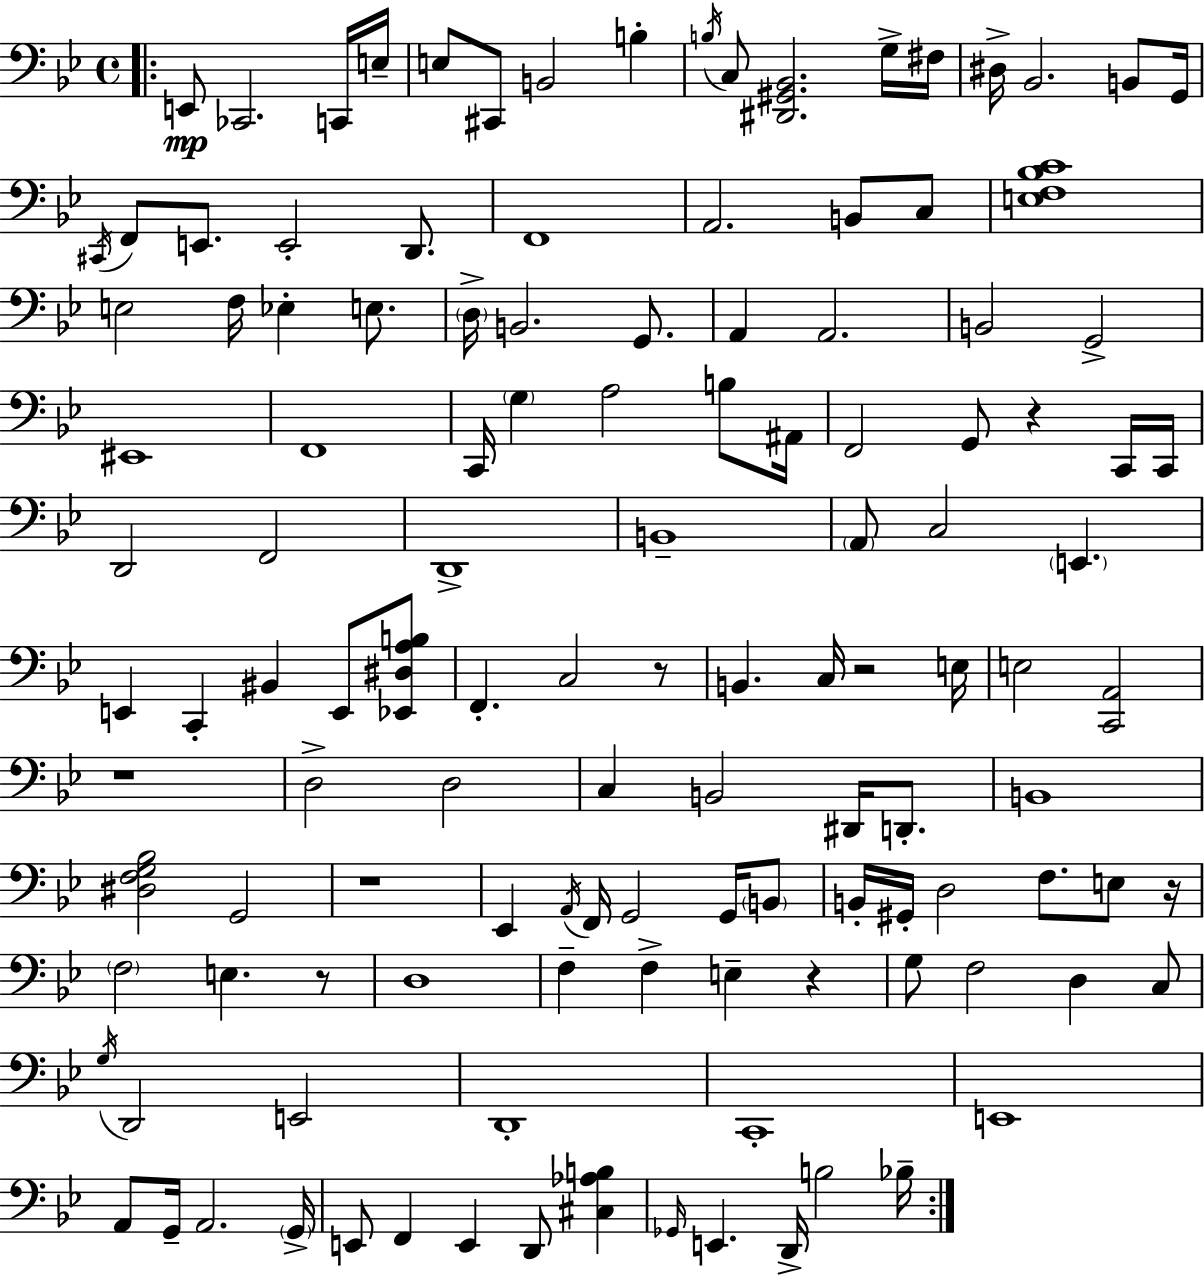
E2/e Cb2/h. C2/s E3/s E3/e C#2/e B2/h B3/q {B3/s} C3/e [D#2,G#2,Bb2]/h. G3/s F#3/s D#3/s Bb2/h. B2/e G2/s {C#2/s} F2/e E2/e. E2/h D2/e. F2/w A2/h. B2/e C3/e [E3,F3,Bb3,C4]/w E3/h F3/s Eb3/q E3/e. D3/s B2/h. G2/e. A2/q A2/h. B2/h G2/h E#2/w F2/w C2/s G3/q A3/h B3/e A#2/s F2/h G2/e R/q C2/s C2/s D2/h F2/h D2/w B2/w A2/e C3/h E2/q. E2/q C2/q B#2/q E2/e [Eb2,D#3,A3,B3]/e F2/q. C3/h R/e B2/q. C3/s R/h E3/s E3/h [C2,A2]/h R/w D3/h D3/h C3/q B2/h D#2/s D2/e. B2/w [D#3,F3,G3,Bb3]/h G2/h R/w Eb2/q {A2/s} F2/s G2/h G2/s B2/e B2/s G#2/s D3/h F3/e. E3/e R/s F3/h E3/q. R/e D3/w F3/q F3/q E3/q R/q G3/e F3/h D3/q C3/e {G3/s} D2/h E2/h D2/w C2/w E2/w A2/e G2/s A2/h. G2/s E2/e F2/q E2/q D2/e [C#3,Ab3,B3]/q {Gb2/s} E2/q. D2/s B3/h Bb3/s